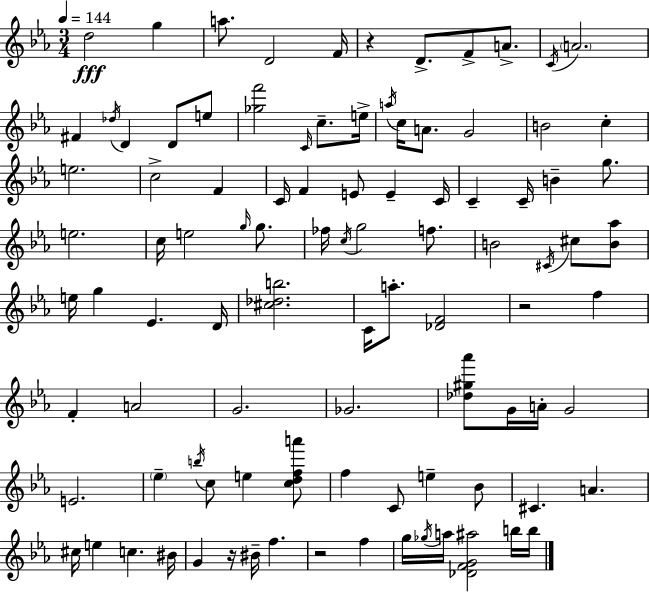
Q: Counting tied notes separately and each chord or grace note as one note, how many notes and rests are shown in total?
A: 97